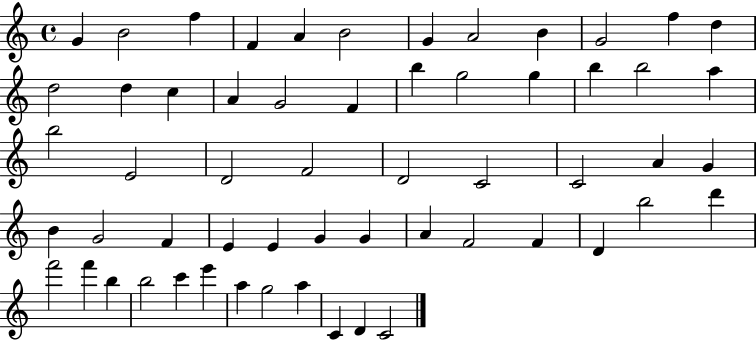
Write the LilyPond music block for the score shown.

{
  \clef treble
  \time 4/4
  \defaultTimeSignature
  \key c \major
  g'4 b'2 f''4 | f'4 a'4 b'2 | g'4 a'2 b'4 | g'2 f''4 d''4 | \break d''2 d''4 c''4 | a'4 g'2 f'4 | b''4 g''2 g''4 | b''4 b''2 a''4 | \break b''2 e'2 | d'2 f'2 | d'2 c'2 | c'2 a'4 g'4 | \break b'4 g'2 f'4 | e'4 e'4 g'4 g'4 | a'4 f'2 f'4 | d'4 b''2 d'''4 | \break f'''2 f'''4 b''4 | b''2 c'''4 e'''4 | a''4 g''2 a''4 | c'4 d'4 c'2 | \break \bar "|."
}